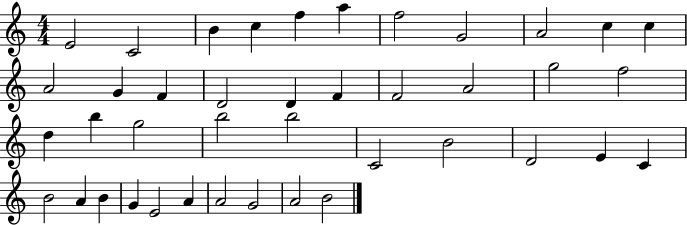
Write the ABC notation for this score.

X:1
T:
M:4/4
L:1/8
K:C
E4 C4 | B2 c2 f2 a2 | f4 G4 | A4 c2 c2 |
A4 G2 F2 | D4 D2 F2 | F4 A4 | g4 f4 |
d2 b2 g4 | b4 b4 | C4 B4 | D4 E2 C2 |
B4 A2 B2 | G2 E4 A2 | A4 G4 | A4 B4 |]